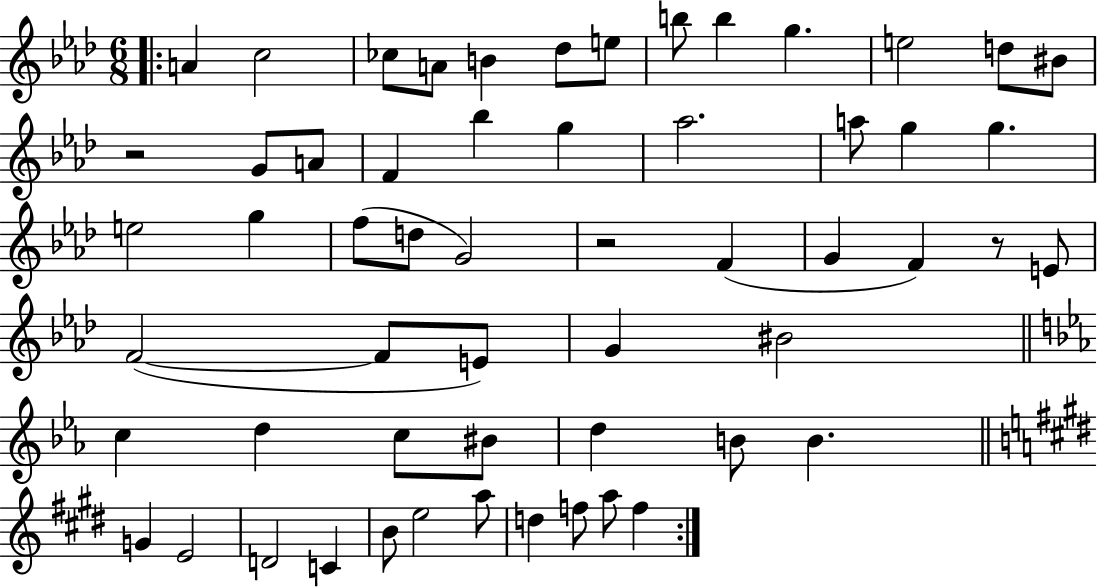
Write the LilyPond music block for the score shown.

{
  \clef treble
  \numericTimeSignature
  \time 6/8
  \key aes \major
  \repeat volta 2 { \bar ".|:" a'4 c''2 | ces''8 a'8 b'4 des''8 e''8 | b''8 b''4 g''4. | e''2 d''8 bis'8 | \break r2 g'8 a'8 | f'4 bes''4 g''4 | aes''2. | a''8 g''4 g''4. | \break e''2 g''4 | f''8( d''8 g'2) | r2 f'4( | g'4 f'4) r8 e'8 | \break f'2~( f'8 e'8) | g'4 bis'2 | \bar "||" \break \key c \minor c''4 d''4 c''8 bis'8 | d''4 b'8 b'4. | \bar "||" \break \key e \major g'4 e'2 | d'2 c'4 | b'8 e''2 a''8 | d''4 f''8 a''8 f''4 | \break }
}